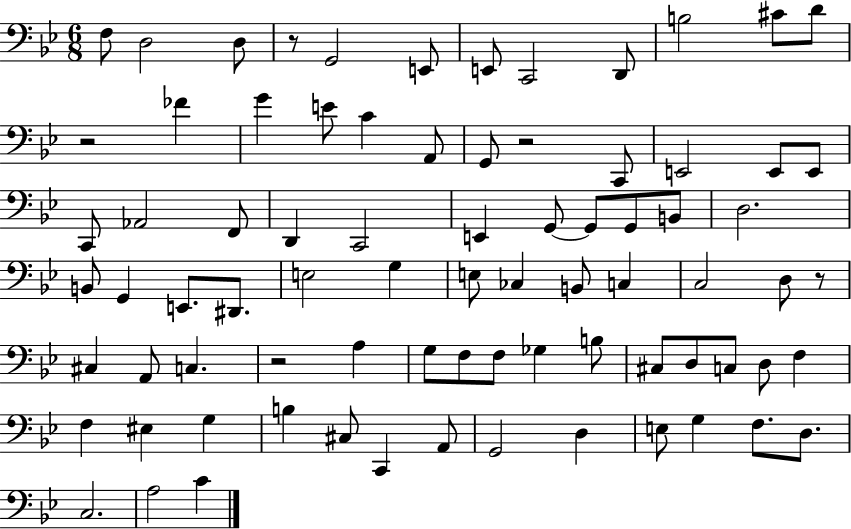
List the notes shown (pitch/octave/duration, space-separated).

F3/e D3/h D3/e R/e G2/h E2/e E2/e C2/h D2/e B3/h C#4/e D4/e R/h Fb4/q G4/q E4/e C4/q A2/e G2/e R/h C2/e E2/h E2/e E2/e C2/e Ab2/h F2/e D2/q C2/h E2/q G2/e G2/e G2/e B2/e D3/h. B2/e G2/q E2/e. D#2/e. E3/h G3/q E3/e Cb3/q B2/e C3/q C3/h D3/e R/e C#3/q A2/e C3/q. R/h A3/q G3/e F3/e F3/e Gb3/q B3/e C#3/e D3/e C3/e D3/e F3/q F3/q E#3/q G3/q B3/q C#3/e C2/q A2/e G2/h D3/q E3/e G3/q F3/e. D3/e. C3/h. A3/h C4/q